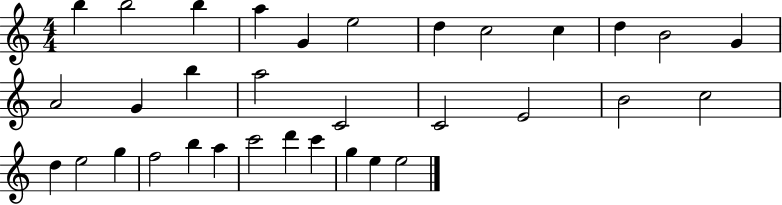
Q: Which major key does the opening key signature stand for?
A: C major